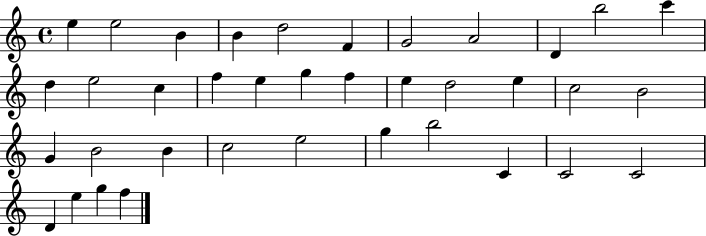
X:1
T:
M:C
L:1/8
K:C
e2 e4 B2 | B2 d4 F2 | G4 A4 | D2 b4 c'2 |
d2 e4 c2 | f2 e2 g2 f2 | e2 d4 e2 | c4 B4 |
G2 B4 B2 | c4 e4 | g2 b4 C2 | C4 C4 |
D2 e2 g2 f2 |]